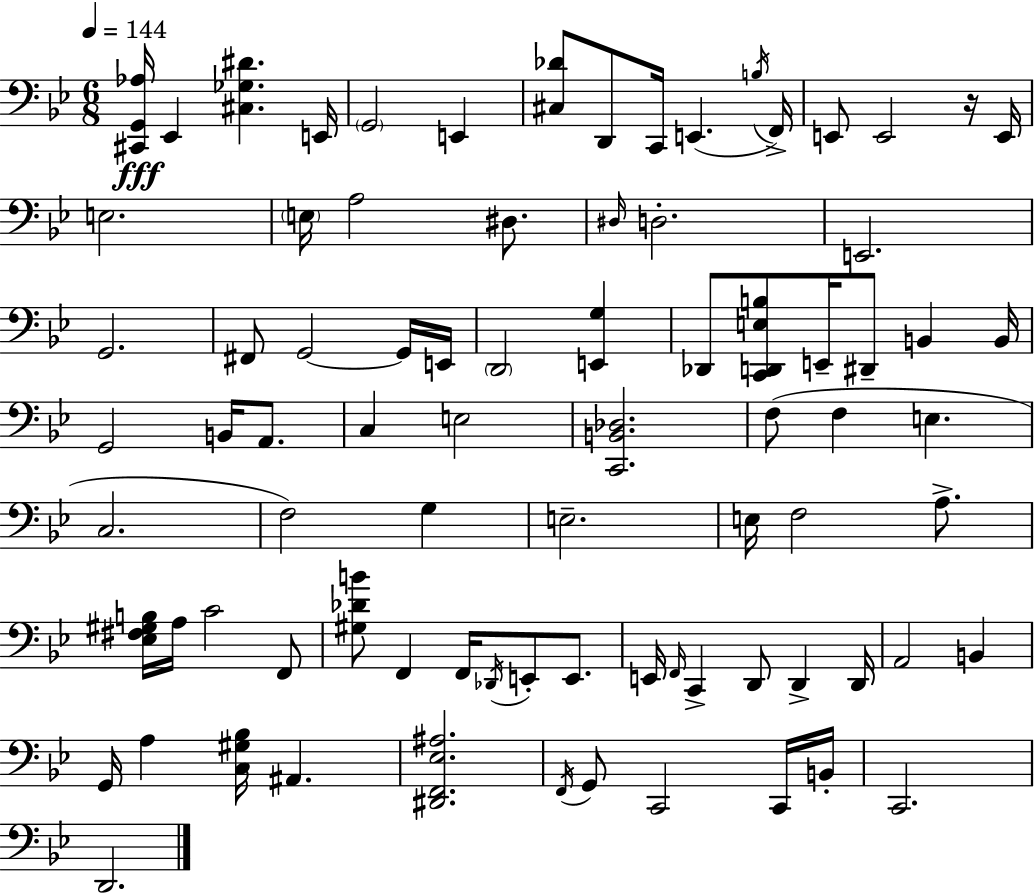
X:1
T:
M:6/8
L:1/8
Q:1/4=144
K:Gm clef=bass
!fff![^C,,G,,_A,]/2 E,,2 [^C,_G,^D]3 =E,,/2 | G,,4 =E,,2 | [^C,_D] =D,, =C,,/2 (=E,,3 {/=B,/2} !accent!F,,/2) | =E,, =E,,4 z/2 =E,,/2 |
=E,6 | =E,/2 A,4 ^D,3/2 | {^D,/2} .=D,6 | =E,,6 |
G,,6 | ^F,, G,,4- G,,/2 =E,,/2 | D,,4 [=E,,G,]2 | _D,, [C,,=D,,=E,=B,] !tenuto!=E,,/2 !tenuto!^D,, =B,,2 =B,,/2 |
G,,4 =B,,/2 A,,3/2 | C,2 =E,4 | [C,,=B,,_D,]6 | (F, F,2 =E,3 |
C,6 | F,4) G,2 | !tenuto!=E,6 | =E,/2 F,4 !accent!A,3/2 |
[E,^F,^G,=B,]/2 A,/2 C4 =F,, | [^G,_D=B] F,,2 F,,/2 {/_D,,/2} .=E,, =E,,3/2 | =E,,/2 {F,,/2} !accent!C,,2 D,, !accent!D,,2 D,,/2 | A,,4 =B,,2 |
G,,/2 A,2 [C,^G,B,]/2 ^A,,3 | [^D,,F,,E,^A,]6 | {/F,,/2} G,, C,,4 C,,/2 .=B,,/2 | C,,6 |
D,,6 |]